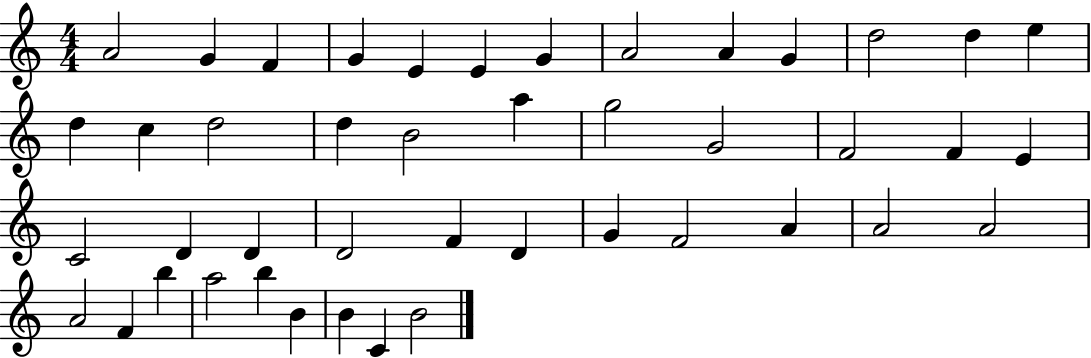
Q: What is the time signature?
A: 4/4